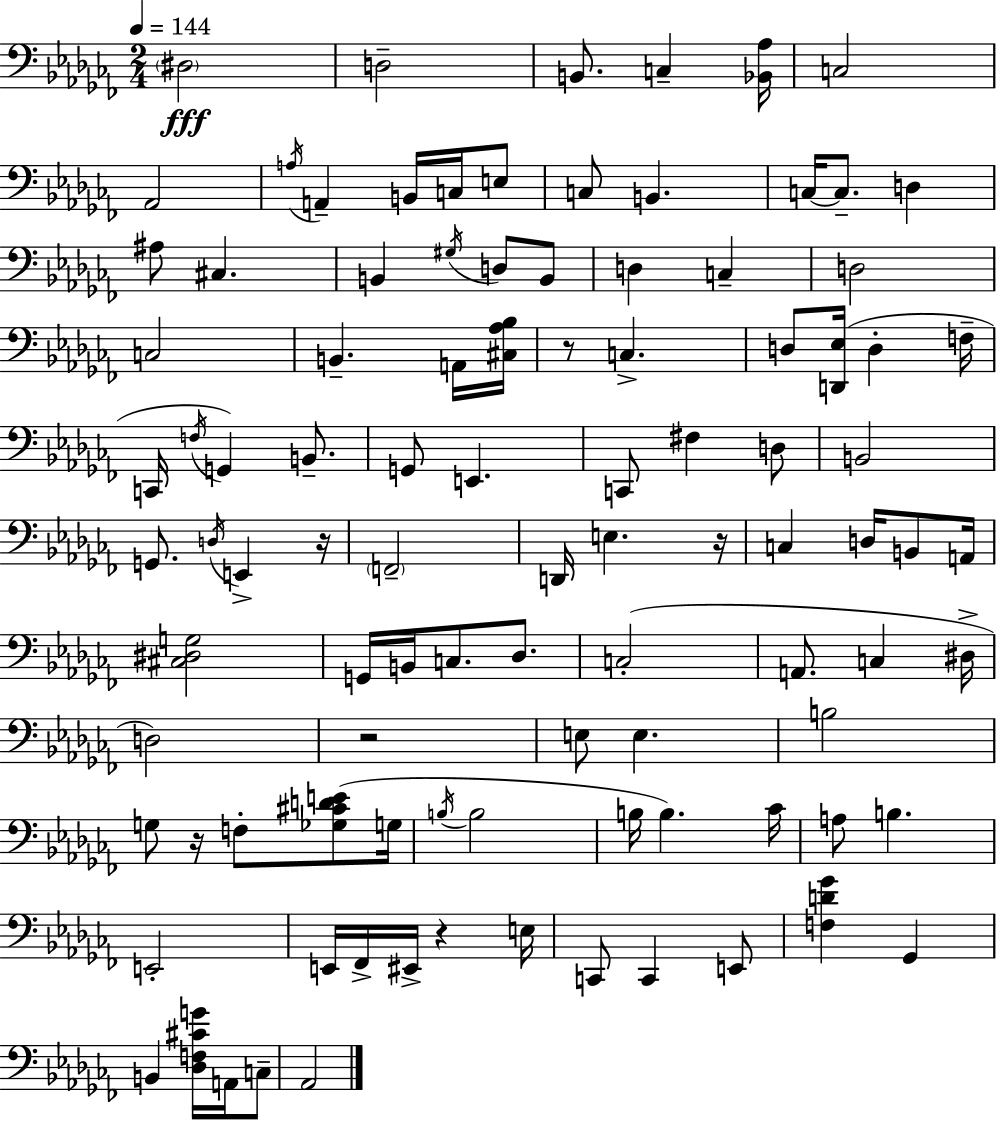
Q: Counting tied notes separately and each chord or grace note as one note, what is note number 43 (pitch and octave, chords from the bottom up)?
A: F#3